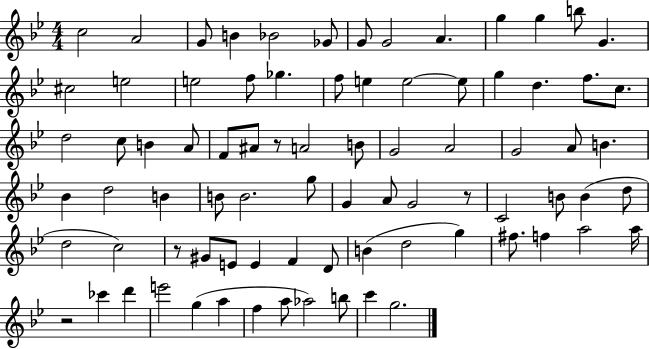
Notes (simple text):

C5/h A4/h G4/e B4/q Bb4/h Gb4/e G4/e G4/h A4/q. G5/q G5/q B5/e G4/q. C#5/h E5/h E5/h F5/e Gb5/q. F5/e E5/q E5/h E5/e G5/q D5/q. F5/e. C5/e. D5/h C5/e B4/q A4/e F4/e A#4/e R/e A4/h B4/e G4/h A4/h G4/h A4/e B4/q. Bb4/q D5/h B4/q B4/e B4/h. G5/e G4/q A4/e G4/h R/e C4/h B4/e B4/q D5/e D5/h C5/h R/e G#4/e E4/e E4/q F4/q D4/e B4/q D5/h G5/q F#5/e. F5/q A5/h A5/s R/h Cb6/q D6/q E6/h G5/q A5/q F5/q A5/e Ab5/h B5/e C6/q G5/h.